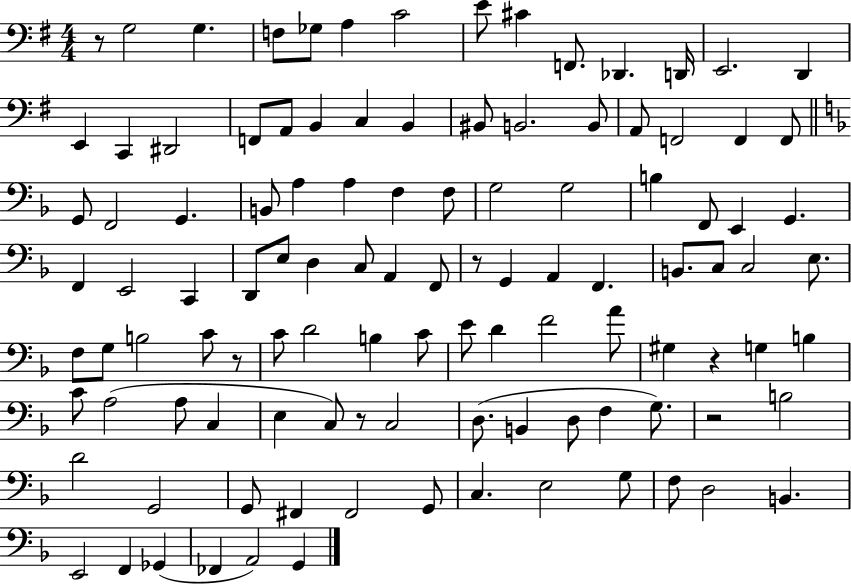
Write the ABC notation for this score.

X:1
T:
M:4/4
L:1/8
K:G clef=bass
z G,4 G,3 | =F, _G, A,2 C4 | E ^C2 =F,,3/2 _D,,3 =D,,/2 | E,,6 D,,2 |
E,,2 C,,2 ^D,,4 | =F,, A,, B,,2 C,2 B,,2 | ^B,, =B,,6 =B,, | A,, =F,,4 =F,,2 =F,, ||
K:Dm clef=bass
G,, F,,4 G,,3 | =B,, A,2 A,2 F,2 F, | G,4 G,4 | =B,2 F,, E,,2 G,,3 |
F,,2 E,,4 C,,2 | D,, E, D,2 C, A,,2 F,, | z G,,2 A,,2 F,,3 | =B,,3/2 C, C,4 E,3/2 |
F, G, =B,4 C z | C D4 =B,2 C | E D2 F4 A | ^G,2 z2 =G,2 =B,2 |
C (A,4 A, C,2 | E,2 C,) z C,4 | (D,3/2 =B,,2 D, F,2 G,3/2) | z4 =B,4 |
D4 G,,4 | G,, ^F,,2 ^F,,4 G,, | C,3 E,4 G, | F, D,4 =B,,3 |
E,,4 F,,2 (_G,,2 | _F,,2 A,,4) G,,2 |]